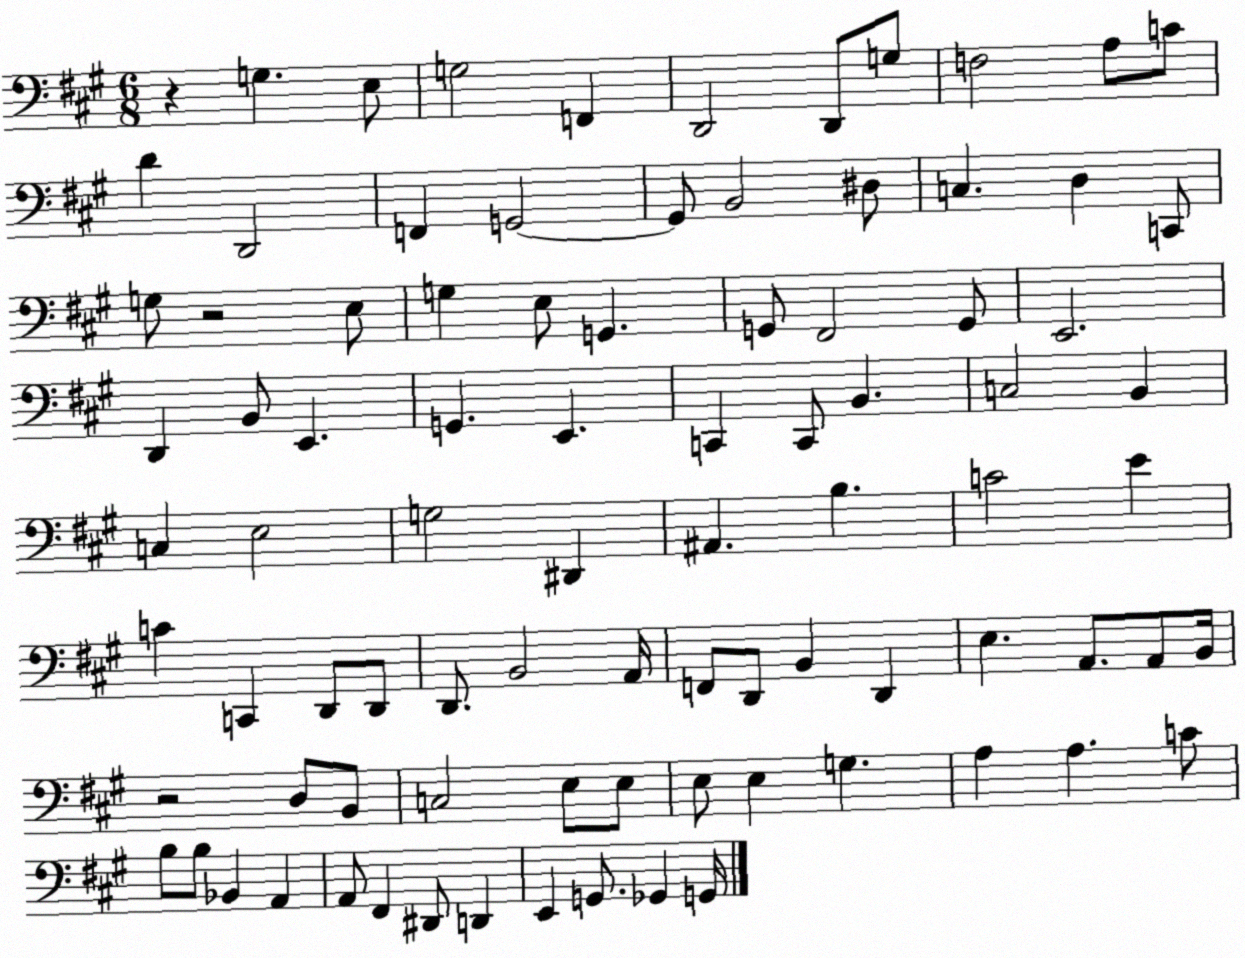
X:1
T:
M:6/8
L:1/8
K:A clef=bass
z2 =G,3 E, | =G,4 =F,,2 | D,,4 D,, =G, | =F,4 A, =C |
D2 D,,4 | =F,,2 =G,,4- | =G,, B,,4 ^D, | =C,3 D,2 =C,, |
=G, z4 E, | =G,2 E, =G,,3 | =G,, F,,4 =G,, | E,,6 |
D,,2 B,, E,,3 | =G,,3 E,,3 | =C,,2 =C,, B,,3 | =C,4 B,,2 |
=C,2 E,4 | =G,4 ^D,,2 | ^A,,3 B,3 | =C4 E2 |
=C2 =C,,2 D,, D,, | D,,3/2 B,,4 A,,/2 | =F,, D,, B,,2 D,,2 | E,3 A,,3/2 A,, B,,/2 |
z4 D, B,, | =C,4 E, E, | E, E,2 =G,3 | A,2 A,3 =C |
B, B, _B,,2 A,,2 | A,, F,,2 ^D,, =D,,2 | E,,2 =G,,3/2 _G,,2 =G,,/2 |]